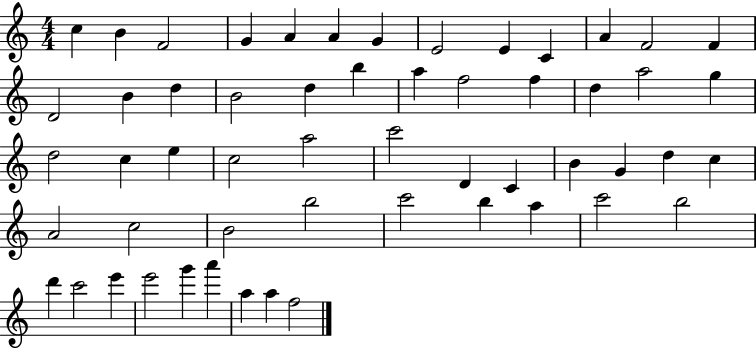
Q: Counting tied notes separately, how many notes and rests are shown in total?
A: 55